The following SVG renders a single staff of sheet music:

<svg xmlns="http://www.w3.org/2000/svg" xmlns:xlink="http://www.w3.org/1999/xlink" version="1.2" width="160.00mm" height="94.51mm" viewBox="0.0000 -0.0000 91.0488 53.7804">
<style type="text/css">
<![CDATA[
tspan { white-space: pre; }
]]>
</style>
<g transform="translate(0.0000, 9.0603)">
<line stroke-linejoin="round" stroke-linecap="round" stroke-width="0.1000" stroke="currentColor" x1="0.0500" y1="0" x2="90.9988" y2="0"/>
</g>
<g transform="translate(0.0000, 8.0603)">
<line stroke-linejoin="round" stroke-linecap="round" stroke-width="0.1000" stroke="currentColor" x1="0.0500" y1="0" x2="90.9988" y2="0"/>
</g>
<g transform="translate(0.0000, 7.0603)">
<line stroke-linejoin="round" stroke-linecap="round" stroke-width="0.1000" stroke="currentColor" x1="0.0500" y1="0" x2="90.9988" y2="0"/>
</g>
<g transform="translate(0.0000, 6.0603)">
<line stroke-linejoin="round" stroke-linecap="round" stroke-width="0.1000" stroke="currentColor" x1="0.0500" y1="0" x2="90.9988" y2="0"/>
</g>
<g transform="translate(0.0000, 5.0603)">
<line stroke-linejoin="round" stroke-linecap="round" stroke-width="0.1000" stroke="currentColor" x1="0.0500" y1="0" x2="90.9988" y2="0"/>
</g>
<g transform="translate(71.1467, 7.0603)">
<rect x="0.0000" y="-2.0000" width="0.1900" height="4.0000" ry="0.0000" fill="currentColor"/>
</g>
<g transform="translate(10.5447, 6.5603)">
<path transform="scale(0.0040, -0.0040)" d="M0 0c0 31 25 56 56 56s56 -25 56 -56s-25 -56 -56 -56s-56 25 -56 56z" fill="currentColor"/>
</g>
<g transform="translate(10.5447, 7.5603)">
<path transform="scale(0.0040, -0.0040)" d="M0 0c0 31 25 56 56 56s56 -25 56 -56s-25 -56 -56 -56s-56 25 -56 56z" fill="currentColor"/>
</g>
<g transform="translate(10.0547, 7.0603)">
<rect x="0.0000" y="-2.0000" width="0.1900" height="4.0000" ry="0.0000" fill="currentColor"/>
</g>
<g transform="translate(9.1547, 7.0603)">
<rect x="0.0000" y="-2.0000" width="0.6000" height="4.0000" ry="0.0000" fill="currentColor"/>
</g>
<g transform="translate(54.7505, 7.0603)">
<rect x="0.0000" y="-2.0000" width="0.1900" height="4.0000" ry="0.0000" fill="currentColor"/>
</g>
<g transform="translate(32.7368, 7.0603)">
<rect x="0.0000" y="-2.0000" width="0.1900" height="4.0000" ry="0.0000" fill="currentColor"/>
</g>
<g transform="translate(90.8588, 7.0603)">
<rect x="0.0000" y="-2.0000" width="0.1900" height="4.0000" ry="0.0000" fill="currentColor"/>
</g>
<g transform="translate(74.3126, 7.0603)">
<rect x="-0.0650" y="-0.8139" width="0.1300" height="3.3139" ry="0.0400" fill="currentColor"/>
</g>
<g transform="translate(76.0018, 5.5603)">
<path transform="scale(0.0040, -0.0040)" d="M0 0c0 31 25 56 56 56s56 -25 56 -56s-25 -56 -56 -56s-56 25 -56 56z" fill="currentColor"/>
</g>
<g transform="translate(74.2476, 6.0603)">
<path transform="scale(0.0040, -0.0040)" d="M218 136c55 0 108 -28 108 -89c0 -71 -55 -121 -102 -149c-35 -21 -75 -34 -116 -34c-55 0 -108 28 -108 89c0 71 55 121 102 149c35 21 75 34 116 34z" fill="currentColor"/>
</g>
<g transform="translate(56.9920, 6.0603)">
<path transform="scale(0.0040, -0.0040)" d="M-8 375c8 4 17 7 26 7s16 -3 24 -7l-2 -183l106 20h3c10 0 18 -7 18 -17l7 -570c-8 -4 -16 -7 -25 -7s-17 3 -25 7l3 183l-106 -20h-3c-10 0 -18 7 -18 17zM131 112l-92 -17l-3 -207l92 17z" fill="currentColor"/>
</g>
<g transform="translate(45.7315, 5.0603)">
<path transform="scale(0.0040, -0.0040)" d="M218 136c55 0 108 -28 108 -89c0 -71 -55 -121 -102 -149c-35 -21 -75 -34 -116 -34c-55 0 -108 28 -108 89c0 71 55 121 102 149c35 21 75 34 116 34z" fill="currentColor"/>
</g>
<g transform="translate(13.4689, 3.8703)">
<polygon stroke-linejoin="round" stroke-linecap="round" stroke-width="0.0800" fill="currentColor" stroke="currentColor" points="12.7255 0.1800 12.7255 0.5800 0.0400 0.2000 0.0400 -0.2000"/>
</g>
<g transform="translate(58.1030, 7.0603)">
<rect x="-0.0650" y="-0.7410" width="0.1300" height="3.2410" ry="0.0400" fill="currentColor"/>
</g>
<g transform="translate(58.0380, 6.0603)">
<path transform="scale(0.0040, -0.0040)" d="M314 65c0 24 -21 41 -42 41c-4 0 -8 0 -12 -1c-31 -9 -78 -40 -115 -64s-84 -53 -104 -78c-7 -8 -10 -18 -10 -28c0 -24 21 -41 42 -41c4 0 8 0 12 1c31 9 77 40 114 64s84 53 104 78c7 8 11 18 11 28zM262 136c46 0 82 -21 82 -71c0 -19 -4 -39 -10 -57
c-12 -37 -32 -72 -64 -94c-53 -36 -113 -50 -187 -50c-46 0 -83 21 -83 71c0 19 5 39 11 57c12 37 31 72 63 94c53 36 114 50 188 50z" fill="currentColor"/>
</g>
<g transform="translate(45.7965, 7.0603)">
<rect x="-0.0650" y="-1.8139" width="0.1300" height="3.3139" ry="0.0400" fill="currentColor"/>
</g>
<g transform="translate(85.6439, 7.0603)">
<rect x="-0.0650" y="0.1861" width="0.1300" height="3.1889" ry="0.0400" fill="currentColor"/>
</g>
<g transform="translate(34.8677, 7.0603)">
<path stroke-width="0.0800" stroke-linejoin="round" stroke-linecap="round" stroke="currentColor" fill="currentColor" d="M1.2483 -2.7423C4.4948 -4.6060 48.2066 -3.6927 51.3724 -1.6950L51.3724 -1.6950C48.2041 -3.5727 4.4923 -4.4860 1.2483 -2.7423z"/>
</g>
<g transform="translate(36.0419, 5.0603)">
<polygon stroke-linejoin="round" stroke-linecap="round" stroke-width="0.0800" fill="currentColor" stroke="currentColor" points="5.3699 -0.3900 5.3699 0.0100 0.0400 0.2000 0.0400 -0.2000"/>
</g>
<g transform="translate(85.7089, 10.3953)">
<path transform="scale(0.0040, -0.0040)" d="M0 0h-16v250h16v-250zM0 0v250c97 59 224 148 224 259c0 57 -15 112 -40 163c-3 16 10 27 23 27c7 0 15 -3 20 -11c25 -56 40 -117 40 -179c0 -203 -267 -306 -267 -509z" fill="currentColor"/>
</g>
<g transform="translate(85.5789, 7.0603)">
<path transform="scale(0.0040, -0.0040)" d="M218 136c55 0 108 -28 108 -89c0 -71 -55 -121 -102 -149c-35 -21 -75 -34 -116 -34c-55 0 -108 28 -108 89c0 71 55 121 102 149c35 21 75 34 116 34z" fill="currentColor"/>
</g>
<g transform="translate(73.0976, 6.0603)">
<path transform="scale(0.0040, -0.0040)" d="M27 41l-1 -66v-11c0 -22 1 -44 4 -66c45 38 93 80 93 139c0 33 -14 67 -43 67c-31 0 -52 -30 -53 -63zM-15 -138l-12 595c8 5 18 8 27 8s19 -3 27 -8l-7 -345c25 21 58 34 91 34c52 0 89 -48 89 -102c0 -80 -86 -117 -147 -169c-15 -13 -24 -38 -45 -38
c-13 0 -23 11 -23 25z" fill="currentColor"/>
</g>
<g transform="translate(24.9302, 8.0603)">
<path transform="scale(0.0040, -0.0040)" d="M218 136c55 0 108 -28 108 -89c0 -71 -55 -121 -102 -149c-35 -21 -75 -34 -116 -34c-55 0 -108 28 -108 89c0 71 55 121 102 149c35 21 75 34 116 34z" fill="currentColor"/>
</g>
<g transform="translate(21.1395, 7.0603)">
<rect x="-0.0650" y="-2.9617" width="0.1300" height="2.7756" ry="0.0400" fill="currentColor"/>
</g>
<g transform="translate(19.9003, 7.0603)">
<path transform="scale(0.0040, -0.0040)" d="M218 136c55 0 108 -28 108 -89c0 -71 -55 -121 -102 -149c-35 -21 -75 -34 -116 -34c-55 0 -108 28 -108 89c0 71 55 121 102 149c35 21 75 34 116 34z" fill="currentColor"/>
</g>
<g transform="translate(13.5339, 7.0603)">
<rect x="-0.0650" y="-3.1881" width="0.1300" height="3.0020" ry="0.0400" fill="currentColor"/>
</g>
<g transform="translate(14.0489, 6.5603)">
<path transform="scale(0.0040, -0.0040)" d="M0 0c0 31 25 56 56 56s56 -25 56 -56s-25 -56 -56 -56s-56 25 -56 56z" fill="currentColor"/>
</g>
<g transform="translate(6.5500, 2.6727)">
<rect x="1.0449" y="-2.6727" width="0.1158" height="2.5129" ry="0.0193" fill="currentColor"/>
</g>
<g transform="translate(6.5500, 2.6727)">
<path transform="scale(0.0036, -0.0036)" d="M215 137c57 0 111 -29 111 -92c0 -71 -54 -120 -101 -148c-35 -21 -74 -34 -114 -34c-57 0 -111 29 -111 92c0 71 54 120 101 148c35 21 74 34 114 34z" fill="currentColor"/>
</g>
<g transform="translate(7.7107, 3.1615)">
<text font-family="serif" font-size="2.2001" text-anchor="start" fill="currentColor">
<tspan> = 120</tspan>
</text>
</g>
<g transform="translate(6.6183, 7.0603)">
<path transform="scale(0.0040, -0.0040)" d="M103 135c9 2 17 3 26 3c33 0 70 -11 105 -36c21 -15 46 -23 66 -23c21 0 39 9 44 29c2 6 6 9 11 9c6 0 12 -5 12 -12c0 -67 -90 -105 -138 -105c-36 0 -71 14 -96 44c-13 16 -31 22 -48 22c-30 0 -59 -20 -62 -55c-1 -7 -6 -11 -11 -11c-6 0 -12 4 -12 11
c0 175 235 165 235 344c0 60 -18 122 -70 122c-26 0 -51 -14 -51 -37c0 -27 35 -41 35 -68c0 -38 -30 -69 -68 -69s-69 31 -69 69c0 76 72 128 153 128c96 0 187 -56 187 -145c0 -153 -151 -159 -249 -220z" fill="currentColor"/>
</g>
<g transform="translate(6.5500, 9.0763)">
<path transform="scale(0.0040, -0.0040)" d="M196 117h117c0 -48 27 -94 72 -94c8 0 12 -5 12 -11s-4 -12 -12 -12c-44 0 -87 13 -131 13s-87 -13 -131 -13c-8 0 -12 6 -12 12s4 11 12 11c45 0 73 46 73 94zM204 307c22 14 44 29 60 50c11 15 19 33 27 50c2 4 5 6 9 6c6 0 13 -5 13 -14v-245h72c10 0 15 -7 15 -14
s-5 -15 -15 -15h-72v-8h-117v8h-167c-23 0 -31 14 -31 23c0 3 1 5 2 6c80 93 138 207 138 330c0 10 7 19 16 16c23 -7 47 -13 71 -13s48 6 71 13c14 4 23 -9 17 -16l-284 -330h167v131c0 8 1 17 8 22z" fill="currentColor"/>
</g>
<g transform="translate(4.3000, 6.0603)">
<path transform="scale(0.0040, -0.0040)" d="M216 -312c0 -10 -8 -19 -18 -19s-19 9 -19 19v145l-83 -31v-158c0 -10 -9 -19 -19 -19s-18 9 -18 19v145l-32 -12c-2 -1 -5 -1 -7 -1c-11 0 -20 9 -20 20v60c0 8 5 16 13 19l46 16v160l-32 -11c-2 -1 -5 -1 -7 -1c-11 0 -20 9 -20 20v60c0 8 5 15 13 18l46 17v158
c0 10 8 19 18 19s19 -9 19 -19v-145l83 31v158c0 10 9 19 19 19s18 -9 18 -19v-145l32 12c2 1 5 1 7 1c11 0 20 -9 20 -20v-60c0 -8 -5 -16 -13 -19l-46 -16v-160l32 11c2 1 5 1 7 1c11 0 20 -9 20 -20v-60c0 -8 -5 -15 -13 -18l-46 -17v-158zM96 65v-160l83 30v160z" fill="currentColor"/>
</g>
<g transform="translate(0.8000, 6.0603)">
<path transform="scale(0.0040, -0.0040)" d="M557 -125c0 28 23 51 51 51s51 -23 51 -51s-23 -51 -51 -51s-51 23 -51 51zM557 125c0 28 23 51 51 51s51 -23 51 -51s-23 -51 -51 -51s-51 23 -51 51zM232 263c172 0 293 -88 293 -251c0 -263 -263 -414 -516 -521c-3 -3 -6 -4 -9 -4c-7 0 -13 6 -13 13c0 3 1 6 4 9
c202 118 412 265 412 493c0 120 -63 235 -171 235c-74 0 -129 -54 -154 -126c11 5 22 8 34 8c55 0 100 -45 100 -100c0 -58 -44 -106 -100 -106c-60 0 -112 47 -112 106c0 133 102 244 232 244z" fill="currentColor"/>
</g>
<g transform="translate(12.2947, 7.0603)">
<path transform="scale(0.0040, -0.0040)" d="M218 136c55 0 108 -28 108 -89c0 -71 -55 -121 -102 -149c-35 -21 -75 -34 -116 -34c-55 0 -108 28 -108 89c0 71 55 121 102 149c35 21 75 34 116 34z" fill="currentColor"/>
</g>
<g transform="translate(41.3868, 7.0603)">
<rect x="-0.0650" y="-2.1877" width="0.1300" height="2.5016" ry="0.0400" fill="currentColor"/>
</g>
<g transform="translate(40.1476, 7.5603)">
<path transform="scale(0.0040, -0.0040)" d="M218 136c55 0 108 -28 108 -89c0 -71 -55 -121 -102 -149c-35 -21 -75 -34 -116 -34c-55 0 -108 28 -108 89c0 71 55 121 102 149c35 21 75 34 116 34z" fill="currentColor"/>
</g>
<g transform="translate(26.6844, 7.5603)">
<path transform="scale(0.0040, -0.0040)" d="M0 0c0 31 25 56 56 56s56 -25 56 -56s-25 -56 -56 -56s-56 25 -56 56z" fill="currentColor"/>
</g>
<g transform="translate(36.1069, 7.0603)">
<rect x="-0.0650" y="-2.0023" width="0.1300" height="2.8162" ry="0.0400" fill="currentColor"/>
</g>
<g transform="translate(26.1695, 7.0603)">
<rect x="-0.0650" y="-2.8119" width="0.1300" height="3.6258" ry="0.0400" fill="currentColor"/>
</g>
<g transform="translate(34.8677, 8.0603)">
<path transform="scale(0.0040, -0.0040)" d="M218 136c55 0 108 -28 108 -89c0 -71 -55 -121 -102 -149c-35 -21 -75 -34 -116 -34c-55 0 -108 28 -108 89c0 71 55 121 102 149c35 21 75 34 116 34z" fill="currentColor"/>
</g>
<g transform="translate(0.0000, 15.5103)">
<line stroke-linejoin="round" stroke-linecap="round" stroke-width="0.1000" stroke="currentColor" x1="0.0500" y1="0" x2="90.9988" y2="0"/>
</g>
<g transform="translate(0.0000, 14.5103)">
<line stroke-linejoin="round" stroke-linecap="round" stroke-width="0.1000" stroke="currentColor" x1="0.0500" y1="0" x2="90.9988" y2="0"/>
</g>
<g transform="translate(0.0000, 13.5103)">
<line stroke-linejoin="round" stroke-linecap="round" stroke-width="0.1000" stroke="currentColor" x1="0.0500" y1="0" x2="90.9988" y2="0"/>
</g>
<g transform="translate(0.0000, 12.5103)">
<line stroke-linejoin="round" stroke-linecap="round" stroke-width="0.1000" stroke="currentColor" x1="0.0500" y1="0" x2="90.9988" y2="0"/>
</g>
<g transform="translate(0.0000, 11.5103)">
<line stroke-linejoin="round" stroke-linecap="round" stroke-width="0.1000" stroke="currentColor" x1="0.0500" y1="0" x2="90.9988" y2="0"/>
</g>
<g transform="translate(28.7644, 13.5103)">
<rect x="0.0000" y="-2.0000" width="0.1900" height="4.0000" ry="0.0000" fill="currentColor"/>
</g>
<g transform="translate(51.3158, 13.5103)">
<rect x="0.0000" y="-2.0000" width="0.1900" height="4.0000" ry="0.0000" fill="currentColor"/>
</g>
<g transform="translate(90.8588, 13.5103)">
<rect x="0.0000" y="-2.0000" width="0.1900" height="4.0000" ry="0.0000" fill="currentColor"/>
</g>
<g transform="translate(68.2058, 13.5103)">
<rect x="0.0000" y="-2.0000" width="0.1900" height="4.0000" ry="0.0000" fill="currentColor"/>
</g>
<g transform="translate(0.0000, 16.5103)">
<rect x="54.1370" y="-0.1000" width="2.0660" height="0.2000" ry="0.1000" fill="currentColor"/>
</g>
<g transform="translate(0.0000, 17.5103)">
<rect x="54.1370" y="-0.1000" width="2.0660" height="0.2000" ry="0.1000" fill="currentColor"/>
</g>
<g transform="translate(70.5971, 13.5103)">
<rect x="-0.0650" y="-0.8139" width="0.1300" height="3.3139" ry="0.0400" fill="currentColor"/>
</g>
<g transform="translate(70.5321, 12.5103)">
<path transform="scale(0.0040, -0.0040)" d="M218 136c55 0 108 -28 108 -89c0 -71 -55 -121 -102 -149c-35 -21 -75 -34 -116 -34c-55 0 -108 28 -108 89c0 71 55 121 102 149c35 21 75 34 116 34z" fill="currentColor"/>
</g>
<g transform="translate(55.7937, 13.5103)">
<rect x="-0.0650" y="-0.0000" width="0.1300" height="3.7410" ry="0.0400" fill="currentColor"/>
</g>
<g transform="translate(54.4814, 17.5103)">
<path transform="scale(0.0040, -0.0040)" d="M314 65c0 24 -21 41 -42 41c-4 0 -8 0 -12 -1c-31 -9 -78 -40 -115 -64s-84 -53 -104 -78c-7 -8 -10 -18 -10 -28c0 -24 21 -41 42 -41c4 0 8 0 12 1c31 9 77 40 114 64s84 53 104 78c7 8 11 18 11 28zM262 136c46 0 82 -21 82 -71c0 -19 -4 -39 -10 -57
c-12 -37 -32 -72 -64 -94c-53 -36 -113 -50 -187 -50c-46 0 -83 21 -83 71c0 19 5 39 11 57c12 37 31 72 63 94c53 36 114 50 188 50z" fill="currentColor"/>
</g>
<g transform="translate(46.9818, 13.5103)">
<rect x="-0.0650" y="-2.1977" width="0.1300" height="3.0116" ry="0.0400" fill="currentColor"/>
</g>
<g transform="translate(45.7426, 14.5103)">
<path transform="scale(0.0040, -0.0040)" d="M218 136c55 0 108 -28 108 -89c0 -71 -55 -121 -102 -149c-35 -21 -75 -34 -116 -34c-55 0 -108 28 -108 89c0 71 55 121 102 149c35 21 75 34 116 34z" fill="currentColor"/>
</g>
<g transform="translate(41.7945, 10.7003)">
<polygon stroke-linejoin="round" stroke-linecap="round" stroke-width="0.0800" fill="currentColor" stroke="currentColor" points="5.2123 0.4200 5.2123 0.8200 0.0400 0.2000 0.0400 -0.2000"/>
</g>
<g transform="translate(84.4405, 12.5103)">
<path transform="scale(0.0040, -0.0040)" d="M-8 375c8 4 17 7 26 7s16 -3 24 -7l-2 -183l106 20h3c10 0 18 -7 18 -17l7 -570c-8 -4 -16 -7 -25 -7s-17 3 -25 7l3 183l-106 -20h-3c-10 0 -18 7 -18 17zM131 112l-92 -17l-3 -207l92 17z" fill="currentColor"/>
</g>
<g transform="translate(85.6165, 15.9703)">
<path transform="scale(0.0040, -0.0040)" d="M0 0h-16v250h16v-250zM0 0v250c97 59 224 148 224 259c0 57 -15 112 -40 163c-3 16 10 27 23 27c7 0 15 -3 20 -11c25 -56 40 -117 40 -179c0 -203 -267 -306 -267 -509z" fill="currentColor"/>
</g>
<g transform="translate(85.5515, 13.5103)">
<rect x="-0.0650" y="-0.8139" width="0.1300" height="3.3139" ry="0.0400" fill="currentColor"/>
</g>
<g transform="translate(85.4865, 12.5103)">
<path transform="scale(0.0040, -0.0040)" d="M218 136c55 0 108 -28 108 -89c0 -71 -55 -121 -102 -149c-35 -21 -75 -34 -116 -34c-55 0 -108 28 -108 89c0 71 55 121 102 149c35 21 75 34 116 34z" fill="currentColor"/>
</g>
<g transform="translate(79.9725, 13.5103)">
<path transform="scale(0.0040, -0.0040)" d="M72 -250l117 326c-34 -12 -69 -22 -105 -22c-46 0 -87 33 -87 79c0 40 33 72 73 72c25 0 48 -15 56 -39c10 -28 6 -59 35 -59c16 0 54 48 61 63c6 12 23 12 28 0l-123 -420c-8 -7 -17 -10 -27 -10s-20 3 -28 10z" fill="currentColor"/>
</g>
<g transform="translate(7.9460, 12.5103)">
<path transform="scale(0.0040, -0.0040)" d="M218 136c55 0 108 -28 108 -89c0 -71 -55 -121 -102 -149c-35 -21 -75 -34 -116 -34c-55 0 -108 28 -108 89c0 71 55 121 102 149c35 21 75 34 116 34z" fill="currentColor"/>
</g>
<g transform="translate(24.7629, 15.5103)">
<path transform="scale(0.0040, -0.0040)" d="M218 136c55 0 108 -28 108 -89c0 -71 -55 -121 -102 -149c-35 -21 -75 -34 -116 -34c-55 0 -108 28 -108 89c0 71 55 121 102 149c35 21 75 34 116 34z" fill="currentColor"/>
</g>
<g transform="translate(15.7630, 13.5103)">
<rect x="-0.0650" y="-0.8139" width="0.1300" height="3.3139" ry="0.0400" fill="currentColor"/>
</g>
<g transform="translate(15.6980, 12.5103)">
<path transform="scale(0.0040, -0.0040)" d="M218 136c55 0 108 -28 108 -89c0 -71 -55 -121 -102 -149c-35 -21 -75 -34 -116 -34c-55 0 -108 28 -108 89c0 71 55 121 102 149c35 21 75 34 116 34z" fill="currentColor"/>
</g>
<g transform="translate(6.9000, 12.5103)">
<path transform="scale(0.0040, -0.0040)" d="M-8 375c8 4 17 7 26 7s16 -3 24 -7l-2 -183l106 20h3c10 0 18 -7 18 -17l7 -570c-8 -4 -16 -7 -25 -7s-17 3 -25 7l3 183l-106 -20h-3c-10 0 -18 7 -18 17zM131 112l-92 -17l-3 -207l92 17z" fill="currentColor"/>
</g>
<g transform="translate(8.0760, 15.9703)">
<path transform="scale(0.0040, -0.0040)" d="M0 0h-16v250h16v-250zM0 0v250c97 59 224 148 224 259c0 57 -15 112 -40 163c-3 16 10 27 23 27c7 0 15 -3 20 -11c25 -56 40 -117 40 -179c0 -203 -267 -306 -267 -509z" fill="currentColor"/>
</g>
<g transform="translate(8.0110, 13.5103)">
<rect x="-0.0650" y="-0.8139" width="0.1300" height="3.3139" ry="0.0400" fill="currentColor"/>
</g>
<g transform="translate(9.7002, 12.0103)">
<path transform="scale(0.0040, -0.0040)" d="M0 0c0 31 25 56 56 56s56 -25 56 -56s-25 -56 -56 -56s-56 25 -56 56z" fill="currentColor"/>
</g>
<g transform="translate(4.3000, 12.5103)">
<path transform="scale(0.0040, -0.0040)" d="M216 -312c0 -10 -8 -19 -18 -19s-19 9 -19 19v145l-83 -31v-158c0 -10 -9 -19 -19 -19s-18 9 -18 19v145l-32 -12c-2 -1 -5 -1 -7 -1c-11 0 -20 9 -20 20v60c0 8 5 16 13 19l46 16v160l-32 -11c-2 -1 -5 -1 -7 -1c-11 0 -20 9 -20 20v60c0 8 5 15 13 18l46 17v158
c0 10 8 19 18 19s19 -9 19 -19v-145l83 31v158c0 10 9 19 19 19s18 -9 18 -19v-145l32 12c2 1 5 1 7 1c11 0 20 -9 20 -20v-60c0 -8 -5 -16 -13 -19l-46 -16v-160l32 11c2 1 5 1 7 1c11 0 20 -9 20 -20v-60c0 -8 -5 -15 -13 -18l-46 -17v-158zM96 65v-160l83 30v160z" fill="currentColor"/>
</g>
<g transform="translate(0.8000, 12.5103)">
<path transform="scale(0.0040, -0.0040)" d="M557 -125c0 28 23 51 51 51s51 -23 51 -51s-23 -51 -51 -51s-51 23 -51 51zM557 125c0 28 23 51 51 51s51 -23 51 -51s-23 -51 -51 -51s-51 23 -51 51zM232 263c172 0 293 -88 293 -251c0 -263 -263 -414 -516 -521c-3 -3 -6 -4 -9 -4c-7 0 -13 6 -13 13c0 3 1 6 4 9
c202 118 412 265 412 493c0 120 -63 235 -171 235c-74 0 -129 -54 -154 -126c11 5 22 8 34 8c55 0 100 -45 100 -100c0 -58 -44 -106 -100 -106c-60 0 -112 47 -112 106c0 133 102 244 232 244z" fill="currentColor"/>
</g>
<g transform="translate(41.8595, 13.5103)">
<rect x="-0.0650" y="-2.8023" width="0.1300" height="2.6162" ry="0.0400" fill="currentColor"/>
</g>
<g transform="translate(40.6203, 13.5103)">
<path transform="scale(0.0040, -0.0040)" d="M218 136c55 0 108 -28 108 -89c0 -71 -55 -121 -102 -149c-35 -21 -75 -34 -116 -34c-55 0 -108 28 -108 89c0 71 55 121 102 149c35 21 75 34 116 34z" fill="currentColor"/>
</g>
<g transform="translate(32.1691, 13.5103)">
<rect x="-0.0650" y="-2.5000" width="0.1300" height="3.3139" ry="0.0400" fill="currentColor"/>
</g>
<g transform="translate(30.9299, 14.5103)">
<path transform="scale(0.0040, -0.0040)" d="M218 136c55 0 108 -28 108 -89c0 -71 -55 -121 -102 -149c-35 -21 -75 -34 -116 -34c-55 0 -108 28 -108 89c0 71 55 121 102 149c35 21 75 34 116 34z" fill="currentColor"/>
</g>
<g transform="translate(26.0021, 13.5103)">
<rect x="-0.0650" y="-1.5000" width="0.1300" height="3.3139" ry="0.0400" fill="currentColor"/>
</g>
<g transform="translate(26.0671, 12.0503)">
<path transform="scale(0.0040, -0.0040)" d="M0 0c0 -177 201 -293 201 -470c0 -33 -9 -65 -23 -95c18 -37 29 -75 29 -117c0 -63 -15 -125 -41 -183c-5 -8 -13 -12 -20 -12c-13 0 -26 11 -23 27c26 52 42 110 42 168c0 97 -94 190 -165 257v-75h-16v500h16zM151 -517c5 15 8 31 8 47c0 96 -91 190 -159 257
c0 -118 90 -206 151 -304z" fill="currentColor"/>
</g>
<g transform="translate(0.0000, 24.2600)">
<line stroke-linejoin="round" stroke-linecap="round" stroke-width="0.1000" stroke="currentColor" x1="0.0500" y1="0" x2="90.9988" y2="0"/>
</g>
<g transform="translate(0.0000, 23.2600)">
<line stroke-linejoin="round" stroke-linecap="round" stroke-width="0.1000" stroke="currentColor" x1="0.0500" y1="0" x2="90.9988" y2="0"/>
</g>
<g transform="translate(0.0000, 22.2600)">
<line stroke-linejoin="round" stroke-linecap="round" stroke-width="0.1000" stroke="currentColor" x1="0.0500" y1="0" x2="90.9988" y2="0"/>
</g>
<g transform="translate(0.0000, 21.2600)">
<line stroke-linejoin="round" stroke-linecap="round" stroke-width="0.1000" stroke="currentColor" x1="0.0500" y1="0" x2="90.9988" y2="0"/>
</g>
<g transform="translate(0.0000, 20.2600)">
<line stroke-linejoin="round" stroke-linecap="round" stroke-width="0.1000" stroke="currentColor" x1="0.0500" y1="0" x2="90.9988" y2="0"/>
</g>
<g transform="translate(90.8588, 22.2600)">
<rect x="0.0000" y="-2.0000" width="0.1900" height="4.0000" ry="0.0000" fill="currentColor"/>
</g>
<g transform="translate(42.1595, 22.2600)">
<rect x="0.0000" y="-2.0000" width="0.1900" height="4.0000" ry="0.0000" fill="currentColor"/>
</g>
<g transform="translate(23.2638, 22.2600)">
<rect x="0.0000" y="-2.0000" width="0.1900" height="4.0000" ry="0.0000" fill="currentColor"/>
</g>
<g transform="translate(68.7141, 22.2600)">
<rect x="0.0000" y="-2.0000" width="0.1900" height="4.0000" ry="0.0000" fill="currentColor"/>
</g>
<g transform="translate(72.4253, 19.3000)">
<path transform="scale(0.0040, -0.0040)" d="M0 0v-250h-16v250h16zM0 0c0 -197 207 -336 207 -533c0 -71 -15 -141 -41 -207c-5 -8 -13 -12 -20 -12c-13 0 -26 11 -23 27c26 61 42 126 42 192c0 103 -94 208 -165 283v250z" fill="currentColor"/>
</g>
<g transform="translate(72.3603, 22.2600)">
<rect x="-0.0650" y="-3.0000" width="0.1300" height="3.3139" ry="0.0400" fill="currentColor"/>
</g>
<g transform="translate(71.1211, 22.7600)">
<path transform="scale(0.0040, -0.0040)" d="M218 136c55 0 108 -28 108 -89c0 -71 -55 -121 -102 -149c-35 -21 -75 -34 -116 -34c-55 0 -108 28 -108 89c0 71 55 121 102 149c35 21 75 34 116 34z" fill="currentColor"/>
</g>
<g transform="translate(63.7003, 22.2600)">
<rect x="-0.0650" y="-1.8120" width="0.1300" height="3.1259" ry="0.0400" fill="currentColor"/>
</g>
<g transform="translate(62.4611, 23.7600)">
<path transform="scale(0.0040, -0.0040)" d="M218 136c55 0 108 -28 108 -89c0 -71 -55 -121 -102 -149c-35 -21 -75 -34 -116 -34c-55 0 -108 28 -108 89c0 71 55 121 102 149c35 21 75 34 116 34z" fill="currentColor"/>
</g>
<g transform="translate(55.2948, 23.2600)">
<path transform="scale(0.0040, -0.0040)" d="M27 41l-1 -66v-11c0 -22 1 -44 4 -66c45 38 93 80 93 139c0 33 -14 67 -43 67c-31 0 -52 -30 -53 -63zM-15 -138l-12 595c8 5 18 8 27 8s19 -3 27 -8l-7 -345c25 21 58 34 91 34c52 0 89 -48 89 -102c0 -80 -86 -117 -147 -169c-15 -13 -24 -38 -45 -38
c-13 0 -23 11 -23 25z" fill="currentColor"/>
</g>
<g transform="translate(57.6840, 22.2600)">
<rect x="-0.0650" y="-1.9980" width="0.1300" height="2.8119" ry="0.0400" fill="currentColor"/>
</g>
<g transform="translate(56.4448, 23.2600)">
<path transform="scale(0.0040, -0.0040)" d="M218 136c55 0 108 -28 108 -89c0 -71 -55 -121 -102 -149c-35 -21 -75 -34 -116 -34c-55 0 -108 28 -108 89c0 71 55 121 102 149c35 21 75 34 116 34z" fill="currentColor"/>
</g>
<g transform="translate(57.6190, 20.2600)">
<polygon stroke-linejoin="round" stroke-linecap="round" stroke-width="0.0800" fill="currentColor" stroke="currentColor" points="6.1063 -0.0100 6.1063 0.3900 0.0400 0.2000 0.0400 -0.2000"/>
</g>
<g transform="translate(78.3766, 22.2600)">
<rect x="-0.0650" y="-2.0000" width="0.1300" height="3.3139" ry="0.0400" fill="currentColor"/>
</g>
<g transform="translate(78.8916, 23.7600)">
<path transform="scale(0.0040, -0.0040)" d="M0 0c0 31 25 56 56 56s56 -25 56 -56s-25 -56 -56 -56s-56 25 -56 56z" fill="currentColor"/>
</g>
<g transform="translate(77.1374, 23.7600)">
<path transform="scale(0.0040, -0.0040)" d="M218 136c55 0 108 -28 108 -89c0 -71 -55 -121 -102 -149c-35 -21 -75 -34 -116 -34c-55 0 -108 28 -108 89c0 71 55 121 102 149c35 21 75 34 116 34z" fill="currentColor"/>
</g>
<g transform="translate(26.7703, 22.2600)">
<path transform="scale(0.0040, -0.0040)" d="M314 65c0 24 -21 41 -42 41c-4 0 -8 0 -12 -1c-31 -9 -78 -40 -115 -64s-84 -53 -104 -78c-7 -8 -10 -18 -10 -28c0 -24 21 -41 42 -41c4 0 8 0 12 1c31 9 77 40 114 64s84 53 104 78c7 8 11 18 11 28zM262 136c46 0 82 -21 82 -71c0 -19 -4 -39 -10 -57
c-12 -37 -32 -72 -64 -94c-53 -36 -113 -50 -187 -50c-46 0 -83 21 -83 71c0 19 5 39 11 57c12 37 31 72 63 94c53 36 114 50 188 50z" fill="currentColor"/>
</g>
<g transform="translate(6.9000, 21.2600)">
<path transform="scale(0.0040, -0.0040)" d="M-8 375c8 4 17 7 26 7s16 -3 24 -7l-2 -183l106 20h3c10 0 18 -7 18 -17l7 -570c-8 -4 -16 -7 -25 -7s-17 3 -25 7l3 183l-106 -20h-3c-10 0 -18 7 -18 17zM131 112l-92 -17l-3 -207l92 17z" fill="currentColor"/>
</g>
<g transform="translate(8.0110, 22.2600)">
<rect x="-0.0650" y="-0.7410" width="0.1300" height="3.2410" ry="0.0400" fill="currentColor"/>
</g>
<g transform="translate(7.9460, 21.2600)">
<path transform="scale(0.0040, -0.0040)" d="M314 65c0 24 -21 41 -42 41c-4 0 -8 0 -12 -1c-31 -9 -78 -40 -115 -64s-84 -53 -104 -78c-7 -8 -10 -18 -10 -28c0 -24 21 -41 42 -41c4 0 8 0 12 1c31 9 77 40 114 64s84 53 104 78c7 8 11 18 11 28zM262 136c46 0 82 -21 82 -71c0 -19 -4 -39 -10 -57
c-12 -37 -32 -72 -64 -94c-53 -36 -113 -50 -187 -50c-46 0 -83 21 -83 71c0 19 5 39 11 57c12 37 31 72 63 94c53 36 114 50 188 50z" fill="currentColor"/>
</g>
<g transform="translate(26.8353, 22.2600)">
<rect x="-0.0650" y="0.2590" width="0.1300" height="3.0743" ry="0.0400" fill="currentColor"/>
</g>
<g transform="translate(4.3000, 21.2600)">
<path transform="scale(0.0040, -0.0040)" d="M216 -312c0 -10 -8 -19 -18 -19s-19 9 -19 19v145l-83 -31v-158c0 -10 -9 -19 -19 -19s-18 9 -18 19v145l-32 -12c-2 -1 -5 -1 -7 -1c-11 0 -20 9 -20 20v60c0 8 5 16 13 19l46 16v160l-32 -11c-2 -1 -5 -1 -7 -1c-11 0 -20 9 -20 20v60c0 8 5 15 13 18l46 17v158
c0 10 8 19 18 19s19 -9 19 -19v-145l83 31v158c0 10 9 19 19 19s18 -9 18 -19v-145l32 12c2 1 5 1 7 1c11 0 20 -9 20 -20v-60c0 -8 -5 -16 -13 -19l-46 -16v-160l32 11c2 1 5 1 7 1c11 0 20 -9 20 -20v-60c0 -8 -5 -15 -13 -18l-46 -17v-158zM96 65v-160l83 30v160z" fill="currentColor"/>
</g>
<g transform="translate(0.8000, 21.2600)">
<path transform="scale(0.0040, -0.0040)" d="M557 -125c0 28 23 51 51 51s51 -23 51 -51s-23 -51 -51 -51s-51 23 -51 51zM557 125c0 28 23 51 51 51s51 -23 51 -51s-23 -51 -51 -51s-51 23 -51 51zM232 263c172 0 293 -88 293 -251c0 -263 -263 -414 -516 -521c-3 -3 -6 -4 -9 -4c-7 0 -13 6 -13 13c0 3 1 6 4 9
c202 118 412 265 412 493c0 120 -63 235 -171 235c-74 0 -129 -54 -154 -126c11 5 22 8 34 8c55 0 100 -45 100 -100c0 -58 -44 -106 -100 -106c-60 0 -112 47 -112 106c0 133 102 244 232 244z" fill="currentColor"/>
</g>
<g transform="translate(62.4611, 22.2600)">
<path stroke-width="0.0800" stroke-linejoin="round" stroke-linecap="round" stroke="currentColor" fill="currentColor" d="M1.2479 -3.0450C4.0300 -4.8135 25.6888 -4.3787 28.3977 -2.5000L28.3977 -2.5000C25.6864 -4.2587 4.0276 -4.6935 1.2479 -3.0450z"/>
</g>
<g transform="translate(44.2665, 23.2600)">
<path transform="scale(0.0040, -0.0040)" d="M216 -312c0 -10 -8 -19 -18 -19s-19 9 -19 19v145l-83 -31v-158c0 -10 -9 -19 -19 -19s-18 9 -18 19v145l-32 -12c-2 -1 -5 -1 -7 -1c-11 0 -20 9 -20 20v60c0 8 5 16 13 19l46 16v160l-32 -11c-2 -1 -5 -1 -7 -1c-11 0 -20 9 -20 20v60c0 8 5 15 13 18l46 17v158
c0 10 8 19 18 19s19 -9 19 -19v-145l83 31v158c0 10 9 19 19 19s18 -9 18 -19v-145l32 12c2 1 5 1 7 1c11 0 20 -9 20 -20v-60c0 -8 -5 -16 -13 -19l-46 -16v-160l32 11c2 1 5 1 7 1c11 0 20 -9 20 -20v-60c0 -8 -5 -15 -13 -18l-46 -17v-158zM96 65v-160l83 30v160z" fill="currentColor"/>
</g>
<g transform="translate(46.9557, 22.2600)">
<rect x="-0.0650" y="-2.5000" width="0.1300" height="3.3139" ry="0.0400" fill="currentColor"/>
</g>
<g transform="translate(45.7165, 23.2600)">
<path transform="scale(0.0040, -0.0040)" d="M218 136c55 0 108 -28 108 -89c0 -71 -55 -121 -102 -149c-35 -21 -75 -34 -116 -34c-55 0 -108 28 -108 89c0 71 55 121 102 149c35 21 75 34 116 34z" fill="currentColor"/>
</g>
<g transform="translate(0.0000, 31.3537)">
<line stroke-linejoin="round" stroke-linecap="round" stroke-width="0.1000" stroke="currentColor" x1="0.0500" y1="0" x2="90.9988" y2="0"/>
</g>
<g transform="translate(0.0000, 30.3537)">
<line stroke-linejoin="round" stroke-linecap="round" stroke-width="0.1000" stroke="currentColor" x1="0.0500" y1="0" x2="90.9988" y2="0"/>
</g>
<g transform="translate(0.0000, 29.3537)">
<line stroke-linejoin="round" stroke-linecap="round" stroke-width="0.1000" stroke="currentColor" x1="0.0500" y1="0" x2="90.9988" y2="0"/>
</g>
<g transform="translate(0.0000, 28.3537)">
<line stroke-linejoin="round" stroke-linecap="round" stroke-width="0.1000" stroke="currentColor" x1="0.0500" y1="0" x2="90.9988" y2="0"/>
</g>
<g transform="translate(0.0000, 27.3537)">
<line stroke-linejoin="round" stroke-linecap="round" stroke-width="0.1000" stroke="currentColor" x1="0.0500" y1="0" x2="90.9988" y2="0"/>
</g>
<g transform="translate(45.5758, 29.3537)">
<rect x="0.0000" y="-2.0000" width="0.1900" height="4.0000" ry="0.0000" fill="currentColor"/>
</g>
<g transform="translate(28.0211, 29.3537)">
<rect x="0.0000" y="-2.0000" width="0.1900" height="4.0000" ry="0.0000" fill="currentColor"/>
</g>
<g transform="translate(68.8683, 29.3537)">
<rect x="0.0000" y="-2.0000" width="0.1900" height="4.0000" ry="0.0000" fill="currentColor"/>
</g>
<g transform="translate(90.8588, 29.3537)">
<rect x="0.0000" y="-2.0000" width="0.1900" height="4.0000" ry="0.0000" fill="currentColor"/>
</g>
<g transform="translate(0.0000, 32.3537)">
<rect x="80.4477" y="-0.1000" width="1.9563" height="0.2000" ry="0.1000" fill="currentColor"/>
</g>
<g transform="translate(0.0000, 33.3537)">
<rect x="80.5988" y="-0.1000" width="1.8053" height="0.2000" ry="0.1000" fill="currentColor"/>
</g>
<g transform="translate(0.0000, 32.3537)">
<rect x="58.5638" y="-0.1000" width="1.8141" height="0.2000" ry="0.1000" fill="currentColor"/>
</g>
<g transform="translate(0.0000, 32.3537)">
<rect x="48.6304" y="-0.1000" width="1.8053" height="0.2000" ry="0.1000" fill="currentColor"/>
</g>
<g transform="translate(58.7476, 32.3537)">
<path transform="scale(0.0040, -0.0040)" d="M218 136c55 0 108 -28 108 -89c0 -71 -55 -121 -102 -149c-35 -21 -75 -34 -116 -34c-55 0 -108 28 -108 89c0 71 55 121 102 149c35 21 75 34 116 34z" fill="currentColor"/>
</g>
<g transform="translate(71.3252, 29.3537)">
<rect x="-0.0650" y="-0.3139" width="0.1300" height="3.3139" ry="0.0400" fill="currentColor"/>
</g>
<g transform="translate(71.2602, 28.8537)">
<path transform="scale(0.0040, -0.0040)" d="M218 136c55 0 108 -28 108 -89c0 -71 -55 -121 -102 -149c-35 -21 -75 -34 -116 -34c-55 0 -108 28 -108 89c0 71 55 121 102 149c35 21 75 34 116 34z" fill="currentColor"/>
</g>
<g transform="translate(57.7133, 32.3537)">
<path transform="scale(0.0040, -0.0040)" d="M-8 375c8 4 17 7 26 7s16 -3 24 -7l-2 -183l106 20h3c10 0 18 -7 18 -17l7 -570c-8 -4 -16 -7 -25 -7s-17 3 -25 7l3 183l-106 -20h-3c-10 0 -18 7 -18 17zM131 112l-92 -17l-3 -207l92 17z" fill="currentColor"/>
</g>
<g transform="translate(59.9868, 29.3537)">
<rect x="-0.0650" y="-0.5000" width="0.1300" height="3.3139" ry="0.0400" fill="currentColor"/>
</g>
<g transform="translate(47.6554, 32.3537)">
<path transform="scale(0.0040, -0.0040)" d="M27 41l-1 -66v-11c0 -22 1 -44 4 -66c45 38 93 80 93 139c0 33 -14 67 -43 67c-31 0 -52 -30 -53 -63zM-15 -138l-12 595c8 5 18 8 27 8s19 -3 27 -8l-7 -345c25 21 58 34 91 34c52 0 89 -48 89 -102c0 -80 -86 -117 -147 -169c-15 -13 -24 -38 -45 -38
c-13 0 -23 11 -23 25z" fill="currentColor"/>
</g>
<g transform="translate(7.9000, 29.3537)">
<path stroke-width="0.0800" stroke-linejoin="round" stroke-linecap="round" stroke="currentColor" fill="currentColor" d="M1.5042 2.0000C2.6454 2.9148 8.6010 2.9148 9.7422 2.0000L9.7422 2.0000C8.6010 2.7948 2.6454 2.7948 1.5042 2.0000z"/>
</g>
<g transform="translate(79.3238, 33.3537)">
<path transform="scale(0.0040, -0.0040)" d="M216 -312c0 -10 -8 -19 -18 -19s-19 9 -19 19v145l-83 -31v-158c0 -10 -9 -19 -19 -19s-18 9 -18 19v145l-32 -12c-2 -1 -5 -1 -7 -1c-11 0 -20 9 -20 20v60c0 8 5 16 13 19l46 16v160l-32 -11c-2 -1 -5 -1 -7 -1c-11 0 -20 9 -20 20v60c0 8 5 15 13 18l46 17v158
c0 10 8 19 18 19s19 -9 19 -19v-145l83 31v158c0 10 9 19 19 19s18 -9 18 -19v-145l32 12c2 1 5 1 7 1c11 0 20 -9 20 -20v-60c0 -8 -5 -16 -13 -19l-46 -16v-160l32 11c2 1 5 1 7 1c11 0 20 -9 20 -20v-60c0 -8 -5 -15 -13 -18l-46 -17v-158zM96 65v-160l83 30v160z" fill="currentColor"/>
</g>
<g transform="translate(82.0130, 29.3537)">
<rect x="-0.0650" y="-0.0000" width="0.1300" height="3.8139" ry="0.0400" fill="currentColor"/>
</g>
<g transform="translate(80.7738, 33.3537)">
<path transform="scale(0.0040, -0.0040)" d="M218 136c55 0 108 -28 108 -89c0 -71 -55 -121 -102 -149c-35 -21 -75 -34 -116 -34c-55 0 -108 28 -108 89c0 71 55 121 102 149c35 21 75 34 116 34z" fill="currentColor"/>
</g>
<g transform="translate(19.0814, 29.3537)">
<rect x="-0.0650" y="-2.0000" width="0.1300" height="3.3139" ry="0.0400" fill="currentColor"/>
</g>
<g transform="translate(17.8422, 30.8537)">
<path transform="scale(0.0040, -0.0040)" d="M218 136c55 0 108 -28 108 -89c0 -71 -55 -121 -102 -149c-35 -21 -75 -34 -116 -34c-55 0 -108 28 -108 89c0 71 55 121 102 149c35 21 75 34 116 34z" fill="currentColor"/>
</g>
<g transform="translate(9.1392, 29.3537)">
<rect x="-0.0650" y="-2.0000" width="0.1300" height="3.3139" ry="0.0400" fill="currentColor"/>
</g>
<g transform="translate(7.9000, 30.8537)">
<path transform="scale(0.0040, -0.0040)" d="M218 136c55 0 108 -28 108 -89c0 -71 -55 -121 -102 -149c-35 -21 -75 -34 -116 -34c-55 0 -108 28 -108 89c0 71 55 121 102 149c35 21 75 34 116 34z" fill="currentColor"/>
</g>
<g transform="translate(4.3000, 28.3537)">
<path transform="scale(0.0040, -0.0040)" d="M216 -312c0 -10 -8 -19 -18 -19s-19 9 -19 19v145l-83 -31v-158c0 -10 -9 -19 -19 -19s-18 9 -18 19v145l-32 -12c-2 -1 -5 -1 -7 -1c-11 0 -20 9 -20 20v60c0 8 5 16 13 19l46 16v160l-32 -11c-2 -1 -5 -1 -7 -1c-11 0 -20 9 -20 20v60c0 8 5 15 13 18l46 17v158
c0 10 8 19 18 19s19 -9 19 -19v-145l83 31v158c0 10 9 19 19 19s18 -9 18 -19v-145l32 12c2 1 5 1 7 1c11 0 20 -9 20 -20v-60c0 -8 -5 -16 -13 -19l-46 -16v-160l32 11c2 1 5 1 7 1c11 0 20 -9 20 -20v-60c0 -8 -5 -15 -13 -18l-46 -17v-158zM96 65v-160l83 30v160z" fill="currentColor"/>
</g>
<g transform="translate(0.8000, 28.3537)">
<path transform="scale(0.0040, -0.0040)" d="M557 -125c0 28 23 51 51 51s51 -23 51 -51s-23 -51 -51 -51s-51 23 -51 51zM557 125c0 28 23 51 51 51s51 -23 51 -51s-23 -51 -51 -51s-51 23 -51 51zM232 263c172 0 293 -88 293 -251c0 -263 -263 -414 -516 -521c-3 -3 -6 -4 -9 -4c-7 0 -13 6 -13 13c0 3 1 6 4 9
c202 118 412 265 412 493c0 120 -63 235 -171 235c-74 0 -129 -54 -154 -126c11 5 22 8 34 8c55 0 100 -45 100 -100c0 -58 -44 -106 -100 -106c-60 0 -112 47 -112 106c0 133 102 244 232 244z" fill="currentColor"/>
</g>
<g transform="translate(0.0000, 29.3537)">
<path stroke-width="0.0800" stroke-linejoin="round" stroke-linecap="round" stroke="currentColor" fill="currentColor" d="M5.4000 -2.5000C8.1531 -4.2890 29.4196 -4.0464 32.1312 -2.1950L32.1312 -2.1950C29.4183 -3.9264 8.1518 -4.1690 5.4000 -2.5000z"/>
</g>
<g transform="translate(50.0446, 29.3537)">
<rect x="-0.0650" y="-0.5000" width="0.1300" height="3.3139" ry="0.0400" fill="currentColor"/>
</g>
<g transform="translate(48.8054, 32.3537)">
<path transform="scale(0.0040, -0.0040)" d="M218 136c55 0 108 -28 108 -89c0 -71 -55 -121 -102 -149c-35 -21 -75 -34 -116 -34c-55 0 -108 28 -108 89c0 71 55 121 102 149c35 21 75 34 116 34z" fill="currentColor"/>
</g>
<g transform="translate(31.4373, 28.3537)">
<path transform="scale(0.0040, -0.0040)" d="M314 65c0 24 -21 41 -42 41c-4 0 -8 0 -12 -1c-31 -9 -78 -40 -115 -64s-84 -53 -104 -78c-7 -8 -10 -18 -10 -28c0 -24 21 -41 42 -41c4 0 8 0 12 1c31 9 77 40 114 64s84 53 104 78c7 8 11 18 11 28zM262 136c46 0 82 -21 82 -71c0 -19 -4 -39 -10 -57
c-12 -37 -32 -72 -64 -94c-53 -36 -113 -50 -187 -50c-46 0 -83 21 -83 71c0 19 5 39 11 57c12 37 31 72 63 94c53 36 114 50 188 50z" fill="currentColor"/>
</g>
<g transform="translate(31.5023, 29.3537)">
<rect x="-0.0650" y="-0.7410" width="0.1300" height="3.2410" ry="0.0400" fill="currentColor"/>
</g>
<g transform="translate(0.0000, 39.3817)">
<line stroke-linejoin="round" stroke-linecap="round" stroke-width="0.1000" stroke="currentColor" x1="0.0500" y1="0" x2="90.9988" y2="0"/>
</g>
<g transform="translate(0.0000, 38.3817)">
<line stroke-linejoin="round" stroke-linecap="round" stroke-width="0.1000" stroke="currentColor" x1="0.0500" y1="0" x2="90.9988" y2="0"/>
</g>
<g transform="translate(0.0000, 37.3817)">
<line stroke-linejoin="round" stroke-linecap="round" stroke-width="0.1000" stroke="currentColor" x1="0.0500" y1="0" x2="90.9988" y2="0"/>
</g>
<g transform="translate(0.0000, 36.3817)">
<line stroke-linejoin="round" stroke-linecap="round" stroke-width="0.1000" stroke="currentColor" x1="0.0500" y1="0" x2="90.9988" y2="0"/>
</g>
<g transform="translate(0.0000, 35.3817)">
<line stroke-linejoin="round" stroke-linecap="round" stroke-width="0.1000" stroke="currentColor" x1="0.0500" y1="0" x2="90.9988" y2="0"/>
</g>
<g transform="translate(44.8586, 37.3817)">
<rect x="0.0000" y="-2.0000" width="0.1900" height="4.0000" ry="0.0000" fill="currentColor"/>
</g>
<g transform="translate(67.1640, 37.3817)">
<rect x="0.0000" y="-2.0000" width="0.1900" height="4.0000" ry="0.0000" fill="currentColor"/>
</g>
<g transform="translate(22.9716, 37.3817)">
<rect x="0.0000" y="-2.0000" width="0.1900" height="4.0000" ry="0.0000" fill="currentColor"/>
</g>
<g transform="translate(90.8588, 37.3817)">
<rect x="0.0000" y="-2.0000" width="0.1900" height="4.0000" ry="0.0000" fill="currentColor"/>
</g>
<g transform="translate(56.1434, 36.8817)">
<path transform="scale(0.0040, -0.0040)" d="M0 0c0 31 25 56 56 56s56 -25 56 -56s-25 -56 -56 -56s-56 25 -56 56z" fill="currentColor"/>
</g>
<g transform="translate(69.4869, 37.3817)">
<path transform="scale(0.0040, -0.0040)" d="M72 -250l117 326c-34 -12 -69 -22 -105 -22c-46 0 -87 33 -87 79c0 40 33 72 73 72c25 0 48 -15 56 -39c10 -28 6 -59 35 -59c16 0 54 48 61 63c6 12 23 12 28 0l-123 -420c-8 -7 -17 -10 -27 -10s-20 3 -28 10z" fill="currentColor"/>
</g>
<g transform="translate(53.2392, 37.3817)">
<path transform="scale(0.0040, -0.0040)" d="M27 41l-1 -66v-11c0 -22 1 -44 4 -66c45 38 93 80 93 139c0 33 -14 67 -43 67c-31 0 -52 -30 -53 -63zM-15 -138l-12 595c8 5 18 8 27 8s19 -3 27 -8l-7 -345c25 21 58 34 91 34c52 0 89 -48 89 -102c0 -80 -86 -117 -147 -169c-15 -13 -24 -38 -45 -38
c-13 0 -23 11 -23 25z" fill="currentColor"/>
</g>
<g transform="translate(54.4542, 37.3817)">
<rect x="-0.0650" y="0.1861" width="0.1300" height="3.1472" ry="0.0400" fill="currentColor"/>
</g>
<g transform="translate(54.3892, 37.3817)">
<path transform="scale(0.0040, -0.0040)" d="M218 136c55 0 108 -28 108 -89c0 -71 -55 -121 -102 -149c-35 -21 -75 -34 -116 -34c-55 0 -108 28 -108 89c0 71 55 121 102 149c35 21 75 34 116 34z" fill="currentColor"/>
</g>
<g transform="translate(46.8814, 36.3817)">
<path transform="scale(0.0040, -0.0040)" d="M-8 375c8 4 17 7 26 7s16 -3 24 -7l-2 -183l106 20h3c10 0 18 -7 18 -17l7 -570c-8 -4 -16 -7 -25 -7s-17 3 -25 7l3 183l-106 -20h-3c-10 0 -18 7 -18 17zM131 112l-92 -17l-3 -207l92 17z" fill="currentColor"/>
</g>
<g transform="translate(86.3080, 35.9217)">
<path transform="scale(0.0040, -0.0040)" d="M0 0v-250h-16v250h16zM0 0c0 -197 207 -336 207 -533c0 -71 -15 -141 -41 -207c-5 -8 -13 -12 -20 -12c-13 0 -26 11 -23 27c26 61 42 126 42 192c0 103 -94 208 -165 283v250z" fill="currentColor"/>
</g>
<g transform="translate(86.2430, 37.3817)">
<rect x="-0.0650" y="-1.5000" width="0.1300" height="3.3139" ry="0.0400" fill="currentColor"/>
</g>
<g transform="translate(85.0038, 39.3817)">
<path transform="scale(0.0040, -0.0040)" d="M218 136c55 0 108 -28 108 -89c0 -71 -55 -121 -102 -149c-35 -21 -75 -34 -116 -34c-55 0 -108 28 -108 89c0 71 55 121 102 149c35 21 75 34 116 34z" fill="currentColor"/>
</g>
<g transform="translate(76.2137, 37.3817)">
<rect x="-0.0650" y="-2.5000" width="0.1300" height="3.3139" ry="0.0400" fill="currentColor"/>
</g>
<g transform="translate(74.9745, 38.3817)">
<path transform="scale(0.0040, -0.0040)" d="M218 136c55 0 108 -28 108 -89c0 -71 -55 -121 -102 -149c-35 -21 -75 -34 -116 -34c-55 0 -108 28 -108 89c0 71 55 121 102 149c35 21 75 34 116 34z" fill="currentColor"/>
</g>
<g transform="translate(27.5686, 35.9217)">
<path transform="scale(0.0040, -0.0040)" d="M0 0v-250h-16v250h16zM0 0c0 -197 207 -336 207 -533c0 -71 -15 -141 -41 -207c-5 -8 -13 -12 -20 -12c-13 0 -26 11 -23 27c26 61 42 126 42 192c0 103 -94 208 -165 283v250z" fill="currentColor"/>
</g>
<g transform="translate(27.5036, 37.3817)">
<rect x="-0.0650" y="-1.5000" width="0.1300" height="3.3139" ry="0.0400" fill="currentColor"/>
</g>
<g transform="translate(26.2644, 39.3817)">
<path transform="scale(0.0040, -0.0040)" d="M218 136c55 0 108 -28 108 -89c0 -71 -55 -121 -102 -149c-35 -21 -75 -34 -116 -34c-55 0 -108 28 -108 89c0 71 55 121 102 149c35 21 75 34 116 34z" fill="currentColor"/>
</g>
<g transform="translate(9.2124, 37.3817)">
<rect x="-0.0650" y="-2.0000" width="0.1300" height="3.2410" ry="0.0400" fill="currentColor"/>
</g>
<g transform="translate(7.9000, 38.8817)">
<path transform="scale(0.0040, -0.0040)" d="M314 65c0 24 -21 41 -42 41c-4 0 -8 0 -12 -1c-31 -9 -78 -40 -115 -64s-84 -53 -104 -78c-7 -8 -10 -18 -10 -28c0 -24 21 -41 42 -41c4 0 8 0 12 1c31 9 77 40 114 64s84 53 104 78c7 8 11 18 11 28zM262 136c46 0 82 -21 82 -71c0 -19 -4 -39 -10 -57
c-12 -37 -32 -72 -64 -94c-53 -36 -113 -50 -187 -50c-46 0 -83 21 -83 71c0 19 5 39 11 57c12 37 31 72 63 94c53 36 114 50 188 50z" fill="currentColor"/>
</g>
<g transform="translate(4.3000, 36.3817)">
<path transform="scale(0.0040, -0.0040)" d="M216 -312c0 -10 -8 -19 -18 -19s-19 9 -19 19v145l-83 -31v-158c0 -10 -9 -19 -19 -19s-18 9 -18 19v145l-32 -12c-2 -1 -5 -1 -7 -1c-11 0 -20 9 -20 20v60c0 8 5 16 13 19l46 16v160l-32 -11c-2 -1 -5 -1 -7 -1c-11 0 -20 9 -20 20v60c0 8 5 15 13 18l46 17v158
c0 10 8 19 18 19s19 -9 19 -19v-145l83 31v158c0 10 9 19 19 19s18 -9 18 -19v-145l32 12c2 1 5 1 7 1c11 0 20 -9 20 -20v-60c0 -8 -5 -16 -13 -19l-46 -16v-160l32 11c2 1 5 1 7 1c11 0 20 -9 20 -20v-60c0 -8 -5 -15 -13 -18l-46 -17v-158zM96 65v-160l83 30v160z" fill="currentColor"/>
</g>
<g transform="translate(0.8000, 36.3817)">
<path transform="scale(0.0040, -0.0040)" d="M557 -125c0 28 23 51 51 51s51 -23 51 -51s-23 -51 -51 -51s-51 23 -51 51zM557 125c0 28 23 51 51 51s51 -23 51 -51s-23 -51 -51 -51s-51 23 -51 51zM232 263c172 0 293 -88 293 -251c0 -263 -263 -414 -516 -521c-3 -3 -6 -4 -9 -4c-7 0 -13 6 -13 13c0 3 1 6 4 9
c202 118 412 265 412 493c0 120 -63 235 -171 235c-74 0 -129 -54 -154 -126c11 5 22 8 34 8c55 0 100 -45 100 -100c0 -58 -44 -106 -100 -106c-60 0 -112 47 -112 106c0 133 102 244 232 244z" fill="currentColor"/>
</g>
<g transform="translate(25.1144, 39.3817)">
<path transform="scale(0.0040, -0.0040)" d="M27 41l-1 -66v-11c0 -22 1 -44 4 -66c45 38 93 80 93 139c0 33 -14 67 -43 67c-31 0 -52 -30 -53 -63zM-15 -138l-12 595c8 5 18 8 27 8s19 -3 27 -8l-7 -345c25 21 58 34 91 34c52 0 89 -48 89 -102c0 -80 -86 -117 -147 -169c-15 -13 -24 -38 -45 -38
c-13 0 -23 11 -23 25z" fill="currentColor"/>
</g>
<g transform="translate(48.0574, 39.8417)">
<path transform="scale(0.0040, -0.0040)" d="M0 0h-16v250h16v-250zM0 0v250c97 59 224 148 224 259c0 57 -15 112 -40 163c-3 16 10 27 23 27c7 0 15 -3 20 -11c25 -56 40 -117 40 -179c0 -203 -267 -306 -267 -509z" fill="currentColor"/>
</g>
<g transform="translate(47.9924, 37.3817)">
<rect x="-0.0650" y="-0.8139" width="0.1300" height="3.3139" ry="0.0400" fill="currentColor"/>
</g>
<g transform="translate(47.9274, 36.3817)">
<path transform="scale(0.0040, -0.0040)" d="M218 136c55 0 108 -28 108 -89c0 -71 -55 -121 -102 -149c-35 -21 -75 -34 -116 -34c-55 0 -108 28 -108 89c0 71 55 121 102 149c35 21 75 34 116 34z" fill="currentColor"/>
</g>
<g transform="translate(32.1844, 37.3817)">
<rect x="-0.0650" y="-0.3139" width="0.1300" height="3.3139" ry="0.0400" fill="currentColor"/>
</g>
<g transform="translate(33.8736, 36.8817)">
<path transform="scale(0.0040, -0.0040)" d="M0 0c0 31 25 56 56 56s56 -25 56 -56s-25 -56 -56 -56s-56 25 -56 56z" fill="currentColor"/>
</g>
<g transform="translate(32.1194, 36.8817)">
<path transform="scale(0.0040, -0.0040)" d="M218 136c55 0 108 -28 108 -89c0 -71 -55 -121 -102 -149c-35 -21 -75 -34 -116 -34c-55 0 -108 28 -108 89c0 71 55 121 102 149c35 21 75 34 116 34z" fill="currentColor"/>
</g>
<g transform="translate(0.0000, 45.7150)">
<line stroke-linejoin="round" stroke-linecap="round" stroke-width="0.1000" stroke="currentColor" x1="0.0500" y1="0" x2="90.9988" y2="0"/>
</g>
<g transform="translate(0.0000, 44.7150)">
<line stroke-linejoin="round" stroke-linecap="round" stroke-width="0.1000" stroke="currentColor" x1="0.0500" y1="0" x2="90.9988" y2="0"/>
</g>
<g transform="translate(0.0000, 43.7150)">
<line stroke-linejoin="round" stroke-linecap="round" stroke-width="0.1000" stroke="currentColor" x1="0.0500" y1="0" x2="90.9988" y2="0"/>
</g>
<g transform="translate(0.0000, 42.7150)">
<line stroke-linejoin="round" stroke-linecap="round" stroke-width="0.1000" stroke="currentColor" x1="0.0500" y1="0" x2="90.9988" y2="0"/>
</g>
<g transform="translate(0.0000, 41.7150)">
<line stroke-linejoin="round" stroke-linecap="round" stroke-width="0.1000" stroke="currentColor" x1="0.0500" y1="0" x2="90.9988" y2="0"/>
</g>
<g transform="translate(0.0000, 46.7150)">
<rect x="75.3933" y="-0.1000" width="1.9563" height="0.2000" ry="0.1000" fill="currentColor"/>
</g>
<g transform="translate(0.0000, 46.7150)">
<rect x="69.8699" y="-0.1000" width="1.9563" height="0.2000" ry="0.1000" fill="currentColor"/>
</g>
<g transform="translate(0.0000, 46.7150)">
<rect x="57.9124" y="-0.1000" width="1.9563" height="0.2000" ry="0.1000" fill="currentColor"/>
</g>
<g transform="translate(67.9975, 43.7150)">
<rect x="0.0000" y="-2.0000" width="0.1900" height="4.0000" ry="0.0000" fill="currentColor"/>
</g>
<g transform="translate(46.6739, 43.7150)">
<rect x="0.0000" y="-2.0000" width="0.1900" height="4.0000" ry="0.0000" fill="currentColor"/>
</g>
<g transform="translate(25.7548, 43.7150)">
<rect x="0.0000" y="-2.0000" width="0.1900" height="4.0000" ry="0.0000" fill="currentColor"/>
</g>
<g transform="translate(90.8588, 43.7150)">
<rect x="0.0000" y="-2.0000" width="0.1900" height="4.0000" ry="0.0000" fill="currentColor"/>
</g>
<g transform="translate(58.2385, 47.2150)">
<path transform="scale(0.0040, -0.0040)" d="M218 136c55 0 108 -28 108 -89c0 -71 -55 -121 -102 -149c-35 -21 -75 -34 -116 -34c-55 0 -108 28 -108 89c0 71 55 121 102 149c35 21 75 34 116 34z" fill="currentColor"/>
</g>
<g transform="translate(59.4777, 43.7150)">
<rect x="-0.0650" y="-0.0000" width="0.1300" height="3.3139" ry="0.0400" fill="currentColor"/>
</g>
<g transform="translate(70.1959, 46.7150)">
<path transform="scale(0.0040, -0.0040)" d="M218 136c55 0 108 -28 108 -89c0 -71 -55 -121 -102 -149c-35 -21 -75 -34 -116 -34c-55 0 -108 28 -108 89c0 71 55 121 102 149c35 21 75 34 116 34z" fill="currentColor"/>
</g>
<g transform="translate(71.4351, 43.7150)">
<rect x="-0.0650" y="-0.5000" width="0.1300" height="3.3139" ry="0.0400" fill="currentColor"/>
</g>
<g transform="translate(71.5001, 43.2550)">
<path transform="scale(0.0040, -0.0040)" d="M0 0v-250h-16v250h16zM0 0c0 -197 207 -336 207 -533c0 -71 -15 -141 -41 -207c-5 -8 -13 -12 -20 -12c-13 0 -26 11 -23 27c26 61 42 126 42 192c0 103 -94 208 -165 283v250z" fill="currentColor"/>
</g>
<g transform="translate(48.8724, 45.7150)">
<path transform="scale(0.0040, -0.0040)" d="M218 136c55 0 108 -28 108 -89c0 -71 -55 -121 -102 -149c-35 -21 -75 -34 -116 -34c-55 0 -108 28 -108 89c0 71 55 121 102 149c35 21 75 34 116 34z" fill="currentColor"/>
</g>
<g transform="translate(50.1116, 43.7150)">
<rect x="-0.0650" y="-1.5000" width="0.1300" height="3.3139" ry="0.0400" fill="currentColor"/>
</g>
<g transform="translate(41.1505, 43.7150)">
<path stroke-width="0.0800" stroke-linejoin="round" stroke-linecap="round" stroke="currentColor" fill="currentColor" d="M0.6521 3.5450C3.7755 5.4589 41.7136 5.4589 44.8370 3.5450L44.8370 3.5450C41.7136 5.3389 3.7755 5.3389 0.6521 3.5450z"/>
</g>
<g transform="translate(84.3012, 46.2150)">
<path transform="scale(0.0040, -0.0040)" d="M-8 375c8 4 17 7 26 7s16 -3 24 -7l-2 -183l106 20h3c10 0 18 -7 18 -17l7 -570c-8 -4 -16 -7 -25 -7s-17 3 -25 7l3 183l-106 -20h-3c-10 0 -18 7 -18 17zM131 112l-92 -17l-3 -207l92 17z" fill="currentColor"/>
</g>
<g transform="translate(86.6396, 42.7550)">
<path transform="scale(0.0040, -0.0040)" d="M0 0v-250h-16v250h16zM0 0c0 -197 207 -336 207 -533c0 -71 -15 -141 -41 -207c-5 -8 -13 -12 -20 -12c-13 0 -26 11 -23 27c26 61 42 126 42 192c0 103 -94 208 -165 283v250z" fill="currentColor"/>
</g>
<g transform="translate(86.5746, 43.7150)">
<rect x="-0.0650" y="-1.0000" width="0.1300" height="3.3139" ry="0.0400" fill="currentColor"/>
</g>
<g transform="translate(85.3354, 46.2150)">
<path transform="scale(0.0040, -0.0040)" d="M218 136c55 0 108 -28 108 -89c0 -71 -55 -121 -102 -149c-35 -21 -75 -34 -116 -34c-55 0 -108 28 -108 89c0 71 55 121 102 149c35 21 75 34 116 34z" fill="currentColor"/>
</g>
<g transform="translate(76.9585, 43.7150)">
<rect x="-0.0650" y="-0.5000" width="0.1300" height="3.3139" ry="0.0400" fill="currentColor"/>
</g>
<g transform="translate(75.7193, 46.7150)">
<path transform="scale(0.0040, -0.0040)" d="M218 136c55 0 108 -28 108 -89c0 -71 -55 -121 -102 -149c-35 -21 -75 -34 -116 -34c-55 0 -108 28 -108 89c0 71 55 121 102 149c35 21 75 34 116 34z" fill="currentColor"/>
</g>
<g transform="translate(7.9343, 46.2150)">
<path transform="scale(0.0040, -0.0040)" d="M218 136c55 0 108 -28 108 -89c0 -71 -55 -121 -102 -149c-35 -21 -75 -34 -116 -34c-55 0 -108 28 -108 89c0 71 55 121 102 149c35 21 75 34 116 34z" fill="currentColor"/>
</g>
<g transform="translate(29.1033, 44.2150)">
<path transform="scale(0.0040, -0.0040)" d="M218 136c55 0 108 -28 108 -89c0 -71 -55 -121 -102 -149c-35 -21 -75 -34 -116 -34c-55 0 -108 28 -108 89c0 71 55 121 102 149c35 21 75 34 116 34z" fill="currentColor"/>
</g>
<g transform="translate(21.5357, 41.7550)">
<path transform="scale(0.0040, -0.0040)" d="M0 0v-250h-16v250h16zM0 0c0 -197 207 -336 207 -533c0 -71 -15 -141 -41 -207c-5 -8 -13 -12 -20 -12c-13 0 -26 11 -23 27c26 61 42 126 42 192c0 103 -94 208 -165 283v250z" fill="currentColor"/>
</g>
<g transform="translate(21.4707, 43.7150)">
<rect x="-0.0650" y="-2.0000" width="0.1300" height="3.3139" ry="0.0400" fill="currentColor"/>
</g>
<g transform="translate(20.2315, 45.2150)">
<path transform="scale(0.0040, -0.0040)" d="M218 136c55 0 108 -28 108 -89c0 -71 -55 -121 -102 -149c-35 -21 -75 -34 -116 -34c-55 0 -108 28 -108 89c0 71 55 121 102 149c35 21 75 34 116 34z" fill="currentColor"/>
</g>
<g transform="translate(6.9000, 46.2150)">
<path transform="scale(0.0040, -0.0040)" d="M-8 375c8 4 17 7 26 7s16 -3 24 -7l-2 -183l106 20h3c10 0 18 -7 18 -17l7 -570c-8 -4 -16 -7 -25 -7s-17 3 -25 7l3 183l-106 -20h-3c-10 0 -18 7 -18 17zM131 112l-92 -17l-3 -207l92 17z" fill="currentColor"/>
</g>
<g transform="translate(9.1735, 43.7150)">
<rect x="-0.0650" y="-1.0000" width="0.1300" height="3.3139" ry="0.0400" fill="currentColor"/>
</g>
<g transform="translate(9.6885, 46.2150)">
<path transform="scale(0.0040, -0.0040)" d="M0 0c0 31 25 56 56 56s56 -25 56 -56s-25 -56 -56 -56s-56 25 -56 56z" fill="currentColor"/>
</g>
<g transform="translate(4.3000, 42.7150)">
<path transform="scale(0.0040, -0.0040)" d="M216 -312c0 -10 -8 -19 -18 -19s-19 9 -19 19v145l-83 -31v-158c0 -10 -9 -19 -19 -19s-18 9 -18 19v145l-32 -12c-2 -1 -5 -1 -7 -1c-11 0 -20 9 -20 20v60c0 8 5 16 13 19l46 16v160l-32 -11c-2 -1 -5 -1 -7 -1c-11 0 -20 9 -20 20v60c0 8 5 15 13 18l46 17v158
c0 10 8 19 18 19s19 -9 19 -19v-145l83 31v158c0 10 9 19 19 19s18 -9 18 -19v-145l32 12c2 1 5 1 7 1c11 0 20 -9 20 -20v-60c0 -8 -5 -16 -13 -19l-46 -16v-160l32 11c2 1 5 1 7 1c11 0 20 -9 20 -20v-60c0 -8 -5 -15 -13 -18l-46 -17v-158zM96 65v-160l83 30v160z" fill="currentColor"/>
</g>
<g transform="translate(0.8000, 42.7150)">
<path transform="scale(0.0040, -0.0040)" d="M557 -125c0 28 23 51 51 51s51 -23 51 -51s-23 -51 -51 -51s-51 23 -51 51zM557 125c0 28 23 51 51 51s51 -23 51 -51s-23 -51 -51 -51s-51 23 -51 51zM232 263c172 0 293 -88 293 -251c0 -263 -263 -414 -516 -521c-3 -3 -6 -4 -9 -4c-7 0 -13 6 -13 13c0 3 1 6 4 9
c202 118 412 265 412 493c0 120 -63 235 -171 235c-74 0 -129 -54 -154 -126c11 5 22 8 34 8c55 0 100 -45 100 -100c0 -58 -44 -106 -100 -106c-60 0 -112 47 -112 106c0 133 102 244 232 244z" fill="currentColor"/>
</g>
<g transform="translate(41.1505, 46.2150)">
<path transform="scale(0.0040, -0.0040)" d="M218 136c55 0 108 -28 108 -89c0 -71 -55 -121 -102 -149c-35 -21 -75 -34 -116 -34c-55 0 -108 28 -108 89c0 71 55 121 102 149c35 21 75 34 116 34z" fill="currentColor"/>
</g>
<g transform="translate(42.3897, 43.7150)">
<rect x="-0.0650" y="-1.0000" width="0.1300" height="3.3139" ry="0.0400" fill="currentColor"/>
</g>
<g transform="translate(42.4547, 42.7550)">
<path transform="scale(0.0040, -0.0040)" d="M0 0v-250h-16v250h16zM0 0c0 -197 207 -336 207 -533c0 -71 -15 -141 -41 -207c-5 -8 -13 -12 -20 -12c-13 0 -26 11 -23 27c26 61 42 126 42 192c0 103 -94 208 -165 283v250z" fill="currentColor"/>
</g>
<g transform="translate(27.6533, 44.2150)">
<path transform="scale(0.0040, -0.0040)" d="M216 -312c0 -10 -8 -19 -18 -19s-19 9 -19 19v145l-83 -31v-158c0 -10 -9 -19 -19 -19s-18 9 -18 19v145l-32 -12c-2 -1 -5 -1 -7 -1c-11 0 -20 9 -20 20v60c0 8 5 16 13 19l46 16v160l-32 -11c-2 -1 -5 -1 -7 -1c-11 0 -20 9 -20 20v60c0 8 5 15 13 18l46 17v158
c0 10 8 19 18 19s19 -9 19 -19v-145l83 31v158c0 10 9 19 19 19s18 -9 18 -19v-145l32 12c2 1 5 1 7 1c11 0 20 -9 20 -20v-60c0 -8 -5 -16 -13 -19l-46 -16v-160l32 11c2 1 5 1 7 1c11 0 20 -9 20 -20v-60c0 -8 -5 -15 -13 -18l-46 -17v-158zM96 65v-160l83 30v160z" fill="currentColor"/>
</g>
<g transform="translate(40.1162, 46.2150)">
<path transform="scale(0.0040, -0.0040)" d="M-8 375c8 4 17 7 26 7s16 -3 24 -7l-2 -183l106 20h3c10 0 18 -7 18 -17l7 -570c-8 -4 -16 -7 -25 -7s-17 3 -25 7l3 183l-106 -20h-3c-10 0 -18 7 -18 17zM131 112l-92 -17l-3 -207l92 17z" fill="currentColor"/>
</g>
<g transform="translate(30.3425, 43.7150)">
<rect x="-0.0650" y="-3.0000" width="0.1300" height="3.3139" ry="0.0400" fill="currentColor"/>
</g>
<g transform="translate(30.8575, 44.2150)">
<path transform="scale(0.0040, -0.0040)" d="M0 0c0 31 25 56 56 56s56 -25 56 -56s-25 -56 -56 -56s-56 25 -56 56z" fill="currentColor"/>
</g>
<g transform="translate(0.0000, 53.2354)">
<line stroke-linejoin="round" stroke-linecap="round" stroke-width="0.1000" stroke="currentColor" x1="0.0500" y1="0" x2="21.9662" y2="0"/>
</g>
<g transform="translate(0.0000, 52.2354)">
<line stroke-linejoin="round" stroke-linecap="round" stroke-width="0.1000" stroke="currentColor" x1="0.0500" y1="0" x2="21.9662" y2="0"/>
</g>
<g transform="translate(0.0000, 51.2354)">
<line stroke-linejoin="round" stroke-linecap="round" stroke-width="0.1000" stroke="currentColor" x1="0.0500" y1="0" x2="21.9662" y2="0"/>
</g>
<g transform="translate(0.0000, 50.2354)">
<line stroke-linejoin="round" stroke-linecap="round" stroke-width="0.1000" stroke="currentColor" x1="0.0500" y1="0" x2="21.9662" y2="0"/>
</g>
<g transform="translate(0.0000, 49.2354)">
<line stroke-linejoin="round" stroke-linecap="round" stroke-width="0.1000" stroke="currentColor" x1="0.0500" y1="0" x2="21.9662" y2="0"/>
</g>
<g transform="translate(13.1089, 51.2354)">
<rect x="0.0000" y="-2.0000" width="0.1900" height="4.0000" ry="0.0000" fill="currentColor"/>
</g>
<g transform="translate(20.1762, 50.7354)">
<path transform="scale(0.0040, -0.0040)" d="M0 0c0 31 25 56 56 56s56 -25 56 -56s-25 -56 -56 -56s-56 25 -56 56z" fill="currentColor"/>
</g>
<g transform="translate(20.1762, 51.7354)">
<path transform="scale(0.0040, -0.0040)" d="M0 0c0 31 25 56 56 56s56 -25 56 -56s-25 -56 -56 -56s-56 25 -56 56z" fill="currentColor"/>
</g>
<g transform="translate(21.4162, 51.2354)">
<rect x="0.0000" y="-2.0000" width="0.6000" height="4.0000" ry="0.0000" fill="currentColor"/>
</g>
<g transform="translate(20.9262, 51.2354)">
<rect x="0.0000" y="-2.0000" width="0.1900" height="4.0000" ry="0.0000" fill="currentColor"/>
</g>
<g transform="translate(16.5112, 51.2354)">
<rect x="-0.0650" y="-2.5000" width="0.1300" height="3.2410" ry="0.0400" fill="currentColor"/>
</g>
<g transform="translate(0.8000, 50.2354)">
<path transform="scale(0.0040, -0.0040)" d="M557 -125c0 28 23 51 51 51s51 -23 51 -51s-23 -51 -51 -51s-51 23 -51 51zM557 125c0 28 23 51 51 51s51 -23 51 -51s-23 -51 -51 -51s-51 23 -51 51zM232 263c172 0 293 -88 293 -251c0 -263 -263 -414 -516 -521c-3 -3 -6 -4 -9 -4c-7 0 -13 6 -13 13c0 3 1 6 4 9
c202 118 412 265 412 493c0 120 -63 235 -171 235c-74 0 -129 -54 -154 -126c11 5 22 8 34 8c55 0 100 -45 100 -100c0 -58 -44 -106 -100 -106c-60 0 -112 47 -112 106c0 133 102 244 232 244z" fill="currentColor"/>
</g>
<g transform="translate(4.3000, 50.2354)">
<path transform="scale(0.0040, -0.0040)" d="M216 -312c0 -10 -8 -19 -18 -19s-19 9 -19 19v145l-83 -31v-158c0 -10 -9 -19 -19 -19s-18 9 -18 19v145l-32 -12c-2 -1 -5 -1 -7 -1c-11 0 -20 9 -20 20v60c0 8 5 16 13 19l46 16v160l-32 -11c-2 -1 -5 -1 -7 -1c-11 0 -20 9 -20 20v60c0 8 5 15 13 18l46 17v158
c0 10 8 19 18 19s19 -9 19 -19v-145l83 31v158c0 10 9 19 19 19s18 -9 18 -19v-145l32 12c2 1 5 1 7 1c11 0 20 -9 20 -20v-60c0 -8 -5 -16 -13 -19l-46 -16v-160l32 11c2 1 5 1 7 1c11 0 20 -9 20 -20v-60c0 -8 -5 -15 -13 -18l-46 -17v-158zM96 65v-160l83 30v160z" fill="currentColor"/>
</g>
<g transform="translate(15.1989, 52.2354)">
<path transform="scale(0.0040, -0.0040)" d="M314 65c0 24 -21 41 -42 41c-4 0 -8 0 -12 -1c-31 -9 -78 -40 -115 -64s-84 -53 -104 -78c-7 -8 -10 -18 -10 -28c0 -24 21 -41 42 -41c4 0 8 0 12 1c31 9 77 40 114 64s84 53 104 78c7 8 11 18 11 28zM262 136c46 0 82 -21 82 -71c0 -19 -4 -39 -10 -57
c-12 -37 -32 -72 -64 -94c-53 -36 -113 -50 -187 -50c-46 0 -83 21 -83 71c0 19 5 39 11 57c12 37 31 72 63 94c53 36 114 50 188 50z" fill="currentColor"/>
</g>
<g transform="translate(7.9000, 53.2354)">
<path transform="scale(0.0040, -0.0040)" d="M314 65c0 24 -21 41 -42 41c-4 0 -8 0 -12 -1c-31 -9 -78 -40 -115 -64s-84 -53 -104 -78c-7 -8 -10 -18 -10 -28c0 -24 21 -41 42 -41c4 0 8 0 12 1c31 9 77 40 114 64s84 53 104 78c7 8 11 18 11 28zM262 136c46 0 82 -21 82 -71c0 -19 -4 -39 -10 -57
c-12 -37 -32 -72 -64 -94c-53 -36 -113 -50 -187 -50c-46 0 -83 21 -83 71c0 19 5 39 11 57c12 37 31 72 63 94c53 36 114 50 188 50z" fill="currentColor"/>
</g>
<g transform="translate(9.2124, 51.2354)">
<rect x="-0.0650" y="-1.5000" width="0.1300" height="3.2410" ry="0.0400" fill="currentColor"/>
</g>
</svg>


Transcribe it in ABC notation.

X:1
T:
M:2/4
L:1/8
Q:1/4=120
K:G clef=bass
|: D,3/2 D, B,,3/2 | (B,, C, A,2 | =F,4 | _F,3 D,) |
=F,3/2 =F,2 G,,/2 | B,,2 D, B,, | C,,4 | F,2 z =F, |
=F,4 | D,4 | ^B,,2 _B,, (A,, | C, A,,3 |
A,,2- A,,2 | F,4) | _E,,2 =E,,2 | E,2 ^C,,2 |
A,,4 | _G,, E,3 | =F, _D,3 | z B,,2 G,, |
=F,,3 A,, | ^C,3 (=F,, | G,,2 D,,2 | E,, E,,2 =F,,) |
G,,4 | B,,4 :|